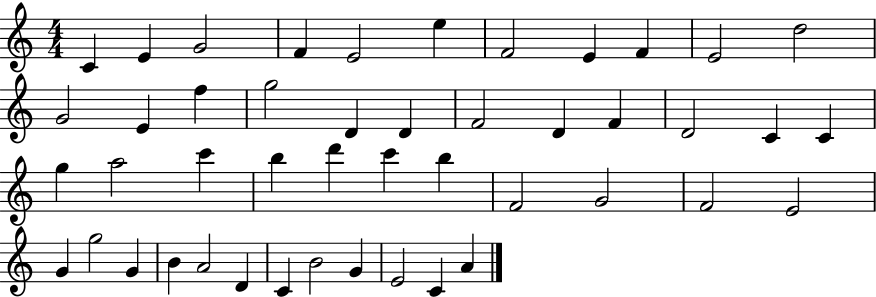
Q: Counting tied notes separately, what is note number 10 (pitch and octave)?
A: E4